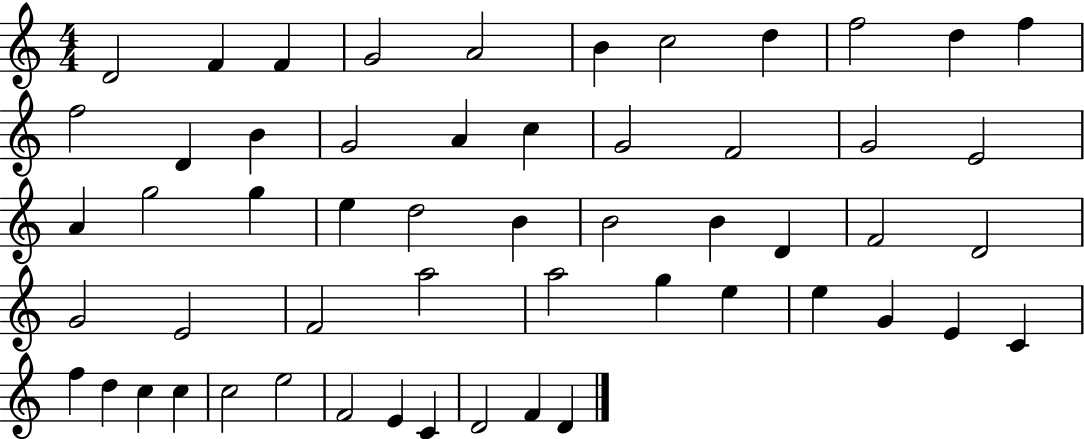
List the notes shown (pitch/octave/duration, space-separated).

D4/h F4/q F4/q G4/h A4/h B4/q C5/h D5/q F5/h D5/q F5/q F5/h D4/q B4/q G4/h A4/q C5/q G4/h F4/h G4/h E4/h A4/q G5/h G5/q E5/q D5/h B4/q B4/h B4/q D4/q F4/h D4/h G4/h E4/h F4/h A5/h A5/h G5/q E5/q E5/q G4/q E4/q C4/q F5/q D5/q C5/q C5/q C5/h E5/h F4/h E4/q C4/q D4/h F4/q D4/q